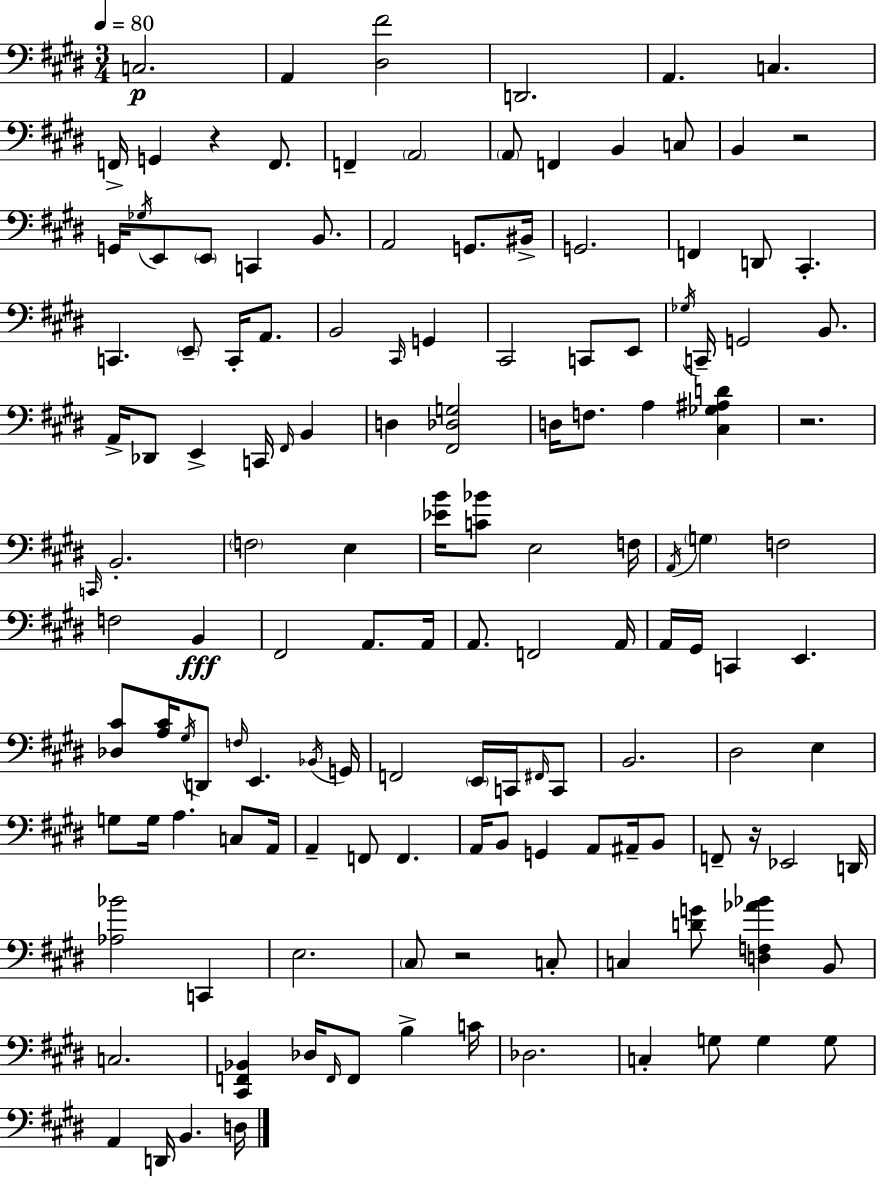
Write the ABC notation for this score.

X:1
T:
M:3/4
L:1/8
Q:1/4=80
K:E clef=bass
!p!=C,6 | A,,2 [D,F]4 | =D,,6 | A,,3 =C,3 |
!accent!=F,,/2 =G,,2 z2 =F,,3/2 | !tenuto!=F,,2 A,,4 | A,, =F,,2 B,,2 =C, | B,,2 z4 |
=G,,/2 {/_G,/2} E,, E,, =C,,2 B,,3/2 | A,,4 =G,,3/2 !accent!^B,,/2 | =G,,6 | =F,,2 =D,, .C,,3 |
=C,,3 !tenuto!E,, .=C,,/2 A,,3/2 | B,,4 {C,,/2} =G,,2 | C,,4 =C,, E,, | {/_G,/2} !tenuto!=C,,/2 =G,,4 B,,3/2 |
!accent!A,,/2 _D,, !accent!E,,2 =C,,/2 {F,,/2} B,,2 | =D,2 [F,,_D,=G,]4 | =D,/2 =F,3/2 A,2 [C,_G,^A,=D]2 | z6 |
{=C,,/2} .B,,6 | =F,4 E,2 | [_EB]/2 [=C_B] =E,4 =F,/2 | {/A,,/2} =G,2 =F,4 |
=F,4 !fff!B,,2 | F,,4 A,,3/2 A,,/2 | A,,3/2 =F,,4 A,,/2 | A,,/2 G,,/2 =C,,2 E,,3 |
[_D,C] [A,C]/2 {/G,/2} =D,, {=F,/2} E,,3 {/_B,,/2} =G,,/2 | =F,,4 E,,/2 =C,,/2 {^F,,/2} =C,, | B,,6 | D,4 E,2 |
=G, =G,/2 A,3 =C, A,,/2 | !tenuto!A,,2 =F,, =F,,3 | A,,/2 B,, =G,,2 A,, !tenuto!^A,,/2 B,, | !tenuto!=F,, z/2 _E,,4 =D,,/2 |
[_A,_B]4 =C,,2 | E,6 | C, z4 .=C, | =C,2 [=D=G] [=D,=F,_A_B]2 =B,, |
=C,6 | [C,,=F,,_B,,]2 _D,/2 {=F,,/2} =F,, !accent!=B,2 =C/2 | _D,6 | .=C,2 =G, =G,2 =G, |
A,,2 =D,,/2 B,,3 =D,/2 |]